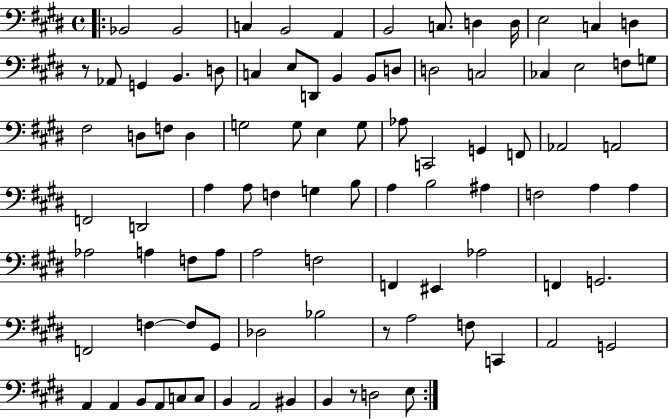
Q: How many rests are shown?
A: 3